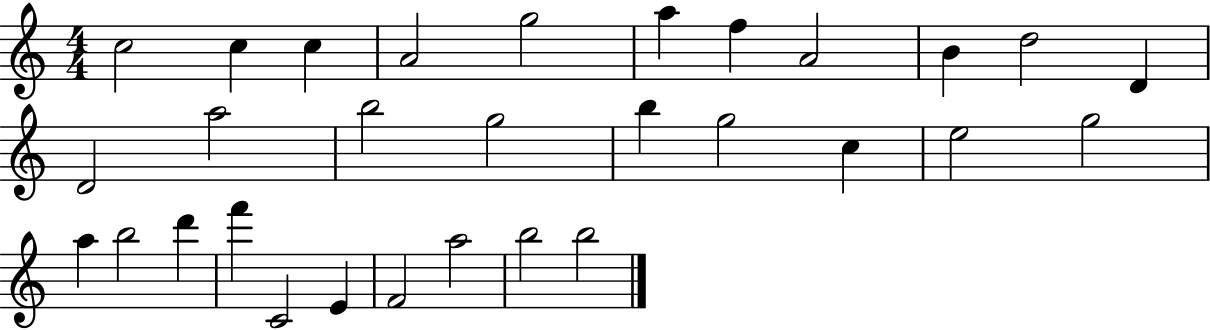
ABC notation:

X:1
T:
M:4/4
L:1/8
K:C
c4 c2 c2 | A4 g4 | a2 f2 A4 | B2 d4 D2 |
D4 a4 | b4 g4 | b2 g4 c2 | e4 g4 |
a2 b4 d'2 | f'2 C4 E2 | F4 a4 | b4 b4 |]